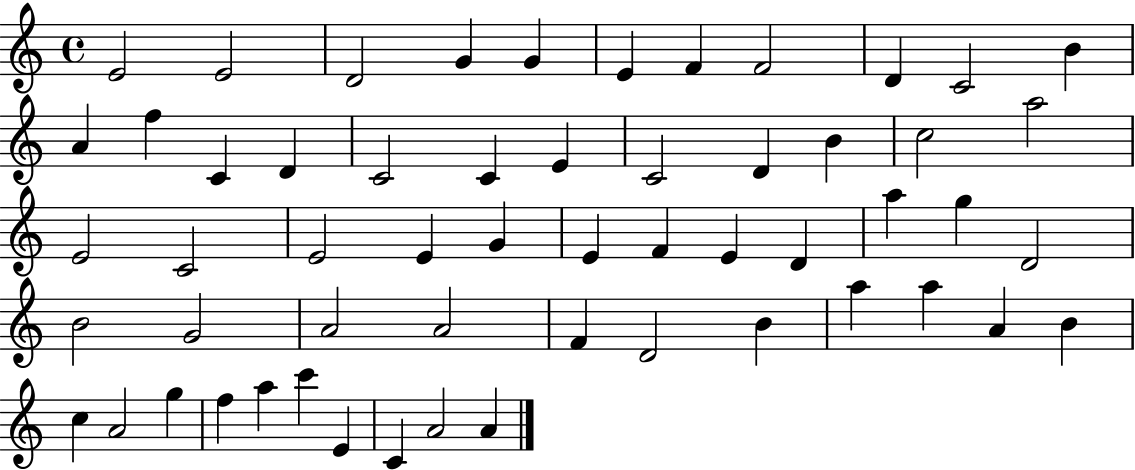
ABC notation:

X:1
T:
M:C
L:1/8
K:C
E4 E4 | D4 G2 G2 | E2 F2 F4 | D2 C4 B2 |
A2 f2 C2 D2 | C4 C2 E2 | C4 D2 B2 | c4 a4 |
E4 C4 | E4 E2 G2 | E2 F2 E2 D2 | a2 g2 D4 |
B4 G4 | A4 A4 | F2 D4 B2 | a2 a2 A2 B2 |
c2 A4 g2 | f2 a2 c'2 E2 | C2 A4 A2 |]